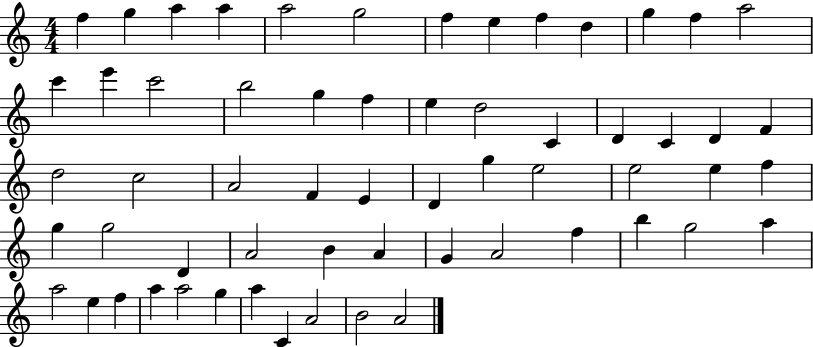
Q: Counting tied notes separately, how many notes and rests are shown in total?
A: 60